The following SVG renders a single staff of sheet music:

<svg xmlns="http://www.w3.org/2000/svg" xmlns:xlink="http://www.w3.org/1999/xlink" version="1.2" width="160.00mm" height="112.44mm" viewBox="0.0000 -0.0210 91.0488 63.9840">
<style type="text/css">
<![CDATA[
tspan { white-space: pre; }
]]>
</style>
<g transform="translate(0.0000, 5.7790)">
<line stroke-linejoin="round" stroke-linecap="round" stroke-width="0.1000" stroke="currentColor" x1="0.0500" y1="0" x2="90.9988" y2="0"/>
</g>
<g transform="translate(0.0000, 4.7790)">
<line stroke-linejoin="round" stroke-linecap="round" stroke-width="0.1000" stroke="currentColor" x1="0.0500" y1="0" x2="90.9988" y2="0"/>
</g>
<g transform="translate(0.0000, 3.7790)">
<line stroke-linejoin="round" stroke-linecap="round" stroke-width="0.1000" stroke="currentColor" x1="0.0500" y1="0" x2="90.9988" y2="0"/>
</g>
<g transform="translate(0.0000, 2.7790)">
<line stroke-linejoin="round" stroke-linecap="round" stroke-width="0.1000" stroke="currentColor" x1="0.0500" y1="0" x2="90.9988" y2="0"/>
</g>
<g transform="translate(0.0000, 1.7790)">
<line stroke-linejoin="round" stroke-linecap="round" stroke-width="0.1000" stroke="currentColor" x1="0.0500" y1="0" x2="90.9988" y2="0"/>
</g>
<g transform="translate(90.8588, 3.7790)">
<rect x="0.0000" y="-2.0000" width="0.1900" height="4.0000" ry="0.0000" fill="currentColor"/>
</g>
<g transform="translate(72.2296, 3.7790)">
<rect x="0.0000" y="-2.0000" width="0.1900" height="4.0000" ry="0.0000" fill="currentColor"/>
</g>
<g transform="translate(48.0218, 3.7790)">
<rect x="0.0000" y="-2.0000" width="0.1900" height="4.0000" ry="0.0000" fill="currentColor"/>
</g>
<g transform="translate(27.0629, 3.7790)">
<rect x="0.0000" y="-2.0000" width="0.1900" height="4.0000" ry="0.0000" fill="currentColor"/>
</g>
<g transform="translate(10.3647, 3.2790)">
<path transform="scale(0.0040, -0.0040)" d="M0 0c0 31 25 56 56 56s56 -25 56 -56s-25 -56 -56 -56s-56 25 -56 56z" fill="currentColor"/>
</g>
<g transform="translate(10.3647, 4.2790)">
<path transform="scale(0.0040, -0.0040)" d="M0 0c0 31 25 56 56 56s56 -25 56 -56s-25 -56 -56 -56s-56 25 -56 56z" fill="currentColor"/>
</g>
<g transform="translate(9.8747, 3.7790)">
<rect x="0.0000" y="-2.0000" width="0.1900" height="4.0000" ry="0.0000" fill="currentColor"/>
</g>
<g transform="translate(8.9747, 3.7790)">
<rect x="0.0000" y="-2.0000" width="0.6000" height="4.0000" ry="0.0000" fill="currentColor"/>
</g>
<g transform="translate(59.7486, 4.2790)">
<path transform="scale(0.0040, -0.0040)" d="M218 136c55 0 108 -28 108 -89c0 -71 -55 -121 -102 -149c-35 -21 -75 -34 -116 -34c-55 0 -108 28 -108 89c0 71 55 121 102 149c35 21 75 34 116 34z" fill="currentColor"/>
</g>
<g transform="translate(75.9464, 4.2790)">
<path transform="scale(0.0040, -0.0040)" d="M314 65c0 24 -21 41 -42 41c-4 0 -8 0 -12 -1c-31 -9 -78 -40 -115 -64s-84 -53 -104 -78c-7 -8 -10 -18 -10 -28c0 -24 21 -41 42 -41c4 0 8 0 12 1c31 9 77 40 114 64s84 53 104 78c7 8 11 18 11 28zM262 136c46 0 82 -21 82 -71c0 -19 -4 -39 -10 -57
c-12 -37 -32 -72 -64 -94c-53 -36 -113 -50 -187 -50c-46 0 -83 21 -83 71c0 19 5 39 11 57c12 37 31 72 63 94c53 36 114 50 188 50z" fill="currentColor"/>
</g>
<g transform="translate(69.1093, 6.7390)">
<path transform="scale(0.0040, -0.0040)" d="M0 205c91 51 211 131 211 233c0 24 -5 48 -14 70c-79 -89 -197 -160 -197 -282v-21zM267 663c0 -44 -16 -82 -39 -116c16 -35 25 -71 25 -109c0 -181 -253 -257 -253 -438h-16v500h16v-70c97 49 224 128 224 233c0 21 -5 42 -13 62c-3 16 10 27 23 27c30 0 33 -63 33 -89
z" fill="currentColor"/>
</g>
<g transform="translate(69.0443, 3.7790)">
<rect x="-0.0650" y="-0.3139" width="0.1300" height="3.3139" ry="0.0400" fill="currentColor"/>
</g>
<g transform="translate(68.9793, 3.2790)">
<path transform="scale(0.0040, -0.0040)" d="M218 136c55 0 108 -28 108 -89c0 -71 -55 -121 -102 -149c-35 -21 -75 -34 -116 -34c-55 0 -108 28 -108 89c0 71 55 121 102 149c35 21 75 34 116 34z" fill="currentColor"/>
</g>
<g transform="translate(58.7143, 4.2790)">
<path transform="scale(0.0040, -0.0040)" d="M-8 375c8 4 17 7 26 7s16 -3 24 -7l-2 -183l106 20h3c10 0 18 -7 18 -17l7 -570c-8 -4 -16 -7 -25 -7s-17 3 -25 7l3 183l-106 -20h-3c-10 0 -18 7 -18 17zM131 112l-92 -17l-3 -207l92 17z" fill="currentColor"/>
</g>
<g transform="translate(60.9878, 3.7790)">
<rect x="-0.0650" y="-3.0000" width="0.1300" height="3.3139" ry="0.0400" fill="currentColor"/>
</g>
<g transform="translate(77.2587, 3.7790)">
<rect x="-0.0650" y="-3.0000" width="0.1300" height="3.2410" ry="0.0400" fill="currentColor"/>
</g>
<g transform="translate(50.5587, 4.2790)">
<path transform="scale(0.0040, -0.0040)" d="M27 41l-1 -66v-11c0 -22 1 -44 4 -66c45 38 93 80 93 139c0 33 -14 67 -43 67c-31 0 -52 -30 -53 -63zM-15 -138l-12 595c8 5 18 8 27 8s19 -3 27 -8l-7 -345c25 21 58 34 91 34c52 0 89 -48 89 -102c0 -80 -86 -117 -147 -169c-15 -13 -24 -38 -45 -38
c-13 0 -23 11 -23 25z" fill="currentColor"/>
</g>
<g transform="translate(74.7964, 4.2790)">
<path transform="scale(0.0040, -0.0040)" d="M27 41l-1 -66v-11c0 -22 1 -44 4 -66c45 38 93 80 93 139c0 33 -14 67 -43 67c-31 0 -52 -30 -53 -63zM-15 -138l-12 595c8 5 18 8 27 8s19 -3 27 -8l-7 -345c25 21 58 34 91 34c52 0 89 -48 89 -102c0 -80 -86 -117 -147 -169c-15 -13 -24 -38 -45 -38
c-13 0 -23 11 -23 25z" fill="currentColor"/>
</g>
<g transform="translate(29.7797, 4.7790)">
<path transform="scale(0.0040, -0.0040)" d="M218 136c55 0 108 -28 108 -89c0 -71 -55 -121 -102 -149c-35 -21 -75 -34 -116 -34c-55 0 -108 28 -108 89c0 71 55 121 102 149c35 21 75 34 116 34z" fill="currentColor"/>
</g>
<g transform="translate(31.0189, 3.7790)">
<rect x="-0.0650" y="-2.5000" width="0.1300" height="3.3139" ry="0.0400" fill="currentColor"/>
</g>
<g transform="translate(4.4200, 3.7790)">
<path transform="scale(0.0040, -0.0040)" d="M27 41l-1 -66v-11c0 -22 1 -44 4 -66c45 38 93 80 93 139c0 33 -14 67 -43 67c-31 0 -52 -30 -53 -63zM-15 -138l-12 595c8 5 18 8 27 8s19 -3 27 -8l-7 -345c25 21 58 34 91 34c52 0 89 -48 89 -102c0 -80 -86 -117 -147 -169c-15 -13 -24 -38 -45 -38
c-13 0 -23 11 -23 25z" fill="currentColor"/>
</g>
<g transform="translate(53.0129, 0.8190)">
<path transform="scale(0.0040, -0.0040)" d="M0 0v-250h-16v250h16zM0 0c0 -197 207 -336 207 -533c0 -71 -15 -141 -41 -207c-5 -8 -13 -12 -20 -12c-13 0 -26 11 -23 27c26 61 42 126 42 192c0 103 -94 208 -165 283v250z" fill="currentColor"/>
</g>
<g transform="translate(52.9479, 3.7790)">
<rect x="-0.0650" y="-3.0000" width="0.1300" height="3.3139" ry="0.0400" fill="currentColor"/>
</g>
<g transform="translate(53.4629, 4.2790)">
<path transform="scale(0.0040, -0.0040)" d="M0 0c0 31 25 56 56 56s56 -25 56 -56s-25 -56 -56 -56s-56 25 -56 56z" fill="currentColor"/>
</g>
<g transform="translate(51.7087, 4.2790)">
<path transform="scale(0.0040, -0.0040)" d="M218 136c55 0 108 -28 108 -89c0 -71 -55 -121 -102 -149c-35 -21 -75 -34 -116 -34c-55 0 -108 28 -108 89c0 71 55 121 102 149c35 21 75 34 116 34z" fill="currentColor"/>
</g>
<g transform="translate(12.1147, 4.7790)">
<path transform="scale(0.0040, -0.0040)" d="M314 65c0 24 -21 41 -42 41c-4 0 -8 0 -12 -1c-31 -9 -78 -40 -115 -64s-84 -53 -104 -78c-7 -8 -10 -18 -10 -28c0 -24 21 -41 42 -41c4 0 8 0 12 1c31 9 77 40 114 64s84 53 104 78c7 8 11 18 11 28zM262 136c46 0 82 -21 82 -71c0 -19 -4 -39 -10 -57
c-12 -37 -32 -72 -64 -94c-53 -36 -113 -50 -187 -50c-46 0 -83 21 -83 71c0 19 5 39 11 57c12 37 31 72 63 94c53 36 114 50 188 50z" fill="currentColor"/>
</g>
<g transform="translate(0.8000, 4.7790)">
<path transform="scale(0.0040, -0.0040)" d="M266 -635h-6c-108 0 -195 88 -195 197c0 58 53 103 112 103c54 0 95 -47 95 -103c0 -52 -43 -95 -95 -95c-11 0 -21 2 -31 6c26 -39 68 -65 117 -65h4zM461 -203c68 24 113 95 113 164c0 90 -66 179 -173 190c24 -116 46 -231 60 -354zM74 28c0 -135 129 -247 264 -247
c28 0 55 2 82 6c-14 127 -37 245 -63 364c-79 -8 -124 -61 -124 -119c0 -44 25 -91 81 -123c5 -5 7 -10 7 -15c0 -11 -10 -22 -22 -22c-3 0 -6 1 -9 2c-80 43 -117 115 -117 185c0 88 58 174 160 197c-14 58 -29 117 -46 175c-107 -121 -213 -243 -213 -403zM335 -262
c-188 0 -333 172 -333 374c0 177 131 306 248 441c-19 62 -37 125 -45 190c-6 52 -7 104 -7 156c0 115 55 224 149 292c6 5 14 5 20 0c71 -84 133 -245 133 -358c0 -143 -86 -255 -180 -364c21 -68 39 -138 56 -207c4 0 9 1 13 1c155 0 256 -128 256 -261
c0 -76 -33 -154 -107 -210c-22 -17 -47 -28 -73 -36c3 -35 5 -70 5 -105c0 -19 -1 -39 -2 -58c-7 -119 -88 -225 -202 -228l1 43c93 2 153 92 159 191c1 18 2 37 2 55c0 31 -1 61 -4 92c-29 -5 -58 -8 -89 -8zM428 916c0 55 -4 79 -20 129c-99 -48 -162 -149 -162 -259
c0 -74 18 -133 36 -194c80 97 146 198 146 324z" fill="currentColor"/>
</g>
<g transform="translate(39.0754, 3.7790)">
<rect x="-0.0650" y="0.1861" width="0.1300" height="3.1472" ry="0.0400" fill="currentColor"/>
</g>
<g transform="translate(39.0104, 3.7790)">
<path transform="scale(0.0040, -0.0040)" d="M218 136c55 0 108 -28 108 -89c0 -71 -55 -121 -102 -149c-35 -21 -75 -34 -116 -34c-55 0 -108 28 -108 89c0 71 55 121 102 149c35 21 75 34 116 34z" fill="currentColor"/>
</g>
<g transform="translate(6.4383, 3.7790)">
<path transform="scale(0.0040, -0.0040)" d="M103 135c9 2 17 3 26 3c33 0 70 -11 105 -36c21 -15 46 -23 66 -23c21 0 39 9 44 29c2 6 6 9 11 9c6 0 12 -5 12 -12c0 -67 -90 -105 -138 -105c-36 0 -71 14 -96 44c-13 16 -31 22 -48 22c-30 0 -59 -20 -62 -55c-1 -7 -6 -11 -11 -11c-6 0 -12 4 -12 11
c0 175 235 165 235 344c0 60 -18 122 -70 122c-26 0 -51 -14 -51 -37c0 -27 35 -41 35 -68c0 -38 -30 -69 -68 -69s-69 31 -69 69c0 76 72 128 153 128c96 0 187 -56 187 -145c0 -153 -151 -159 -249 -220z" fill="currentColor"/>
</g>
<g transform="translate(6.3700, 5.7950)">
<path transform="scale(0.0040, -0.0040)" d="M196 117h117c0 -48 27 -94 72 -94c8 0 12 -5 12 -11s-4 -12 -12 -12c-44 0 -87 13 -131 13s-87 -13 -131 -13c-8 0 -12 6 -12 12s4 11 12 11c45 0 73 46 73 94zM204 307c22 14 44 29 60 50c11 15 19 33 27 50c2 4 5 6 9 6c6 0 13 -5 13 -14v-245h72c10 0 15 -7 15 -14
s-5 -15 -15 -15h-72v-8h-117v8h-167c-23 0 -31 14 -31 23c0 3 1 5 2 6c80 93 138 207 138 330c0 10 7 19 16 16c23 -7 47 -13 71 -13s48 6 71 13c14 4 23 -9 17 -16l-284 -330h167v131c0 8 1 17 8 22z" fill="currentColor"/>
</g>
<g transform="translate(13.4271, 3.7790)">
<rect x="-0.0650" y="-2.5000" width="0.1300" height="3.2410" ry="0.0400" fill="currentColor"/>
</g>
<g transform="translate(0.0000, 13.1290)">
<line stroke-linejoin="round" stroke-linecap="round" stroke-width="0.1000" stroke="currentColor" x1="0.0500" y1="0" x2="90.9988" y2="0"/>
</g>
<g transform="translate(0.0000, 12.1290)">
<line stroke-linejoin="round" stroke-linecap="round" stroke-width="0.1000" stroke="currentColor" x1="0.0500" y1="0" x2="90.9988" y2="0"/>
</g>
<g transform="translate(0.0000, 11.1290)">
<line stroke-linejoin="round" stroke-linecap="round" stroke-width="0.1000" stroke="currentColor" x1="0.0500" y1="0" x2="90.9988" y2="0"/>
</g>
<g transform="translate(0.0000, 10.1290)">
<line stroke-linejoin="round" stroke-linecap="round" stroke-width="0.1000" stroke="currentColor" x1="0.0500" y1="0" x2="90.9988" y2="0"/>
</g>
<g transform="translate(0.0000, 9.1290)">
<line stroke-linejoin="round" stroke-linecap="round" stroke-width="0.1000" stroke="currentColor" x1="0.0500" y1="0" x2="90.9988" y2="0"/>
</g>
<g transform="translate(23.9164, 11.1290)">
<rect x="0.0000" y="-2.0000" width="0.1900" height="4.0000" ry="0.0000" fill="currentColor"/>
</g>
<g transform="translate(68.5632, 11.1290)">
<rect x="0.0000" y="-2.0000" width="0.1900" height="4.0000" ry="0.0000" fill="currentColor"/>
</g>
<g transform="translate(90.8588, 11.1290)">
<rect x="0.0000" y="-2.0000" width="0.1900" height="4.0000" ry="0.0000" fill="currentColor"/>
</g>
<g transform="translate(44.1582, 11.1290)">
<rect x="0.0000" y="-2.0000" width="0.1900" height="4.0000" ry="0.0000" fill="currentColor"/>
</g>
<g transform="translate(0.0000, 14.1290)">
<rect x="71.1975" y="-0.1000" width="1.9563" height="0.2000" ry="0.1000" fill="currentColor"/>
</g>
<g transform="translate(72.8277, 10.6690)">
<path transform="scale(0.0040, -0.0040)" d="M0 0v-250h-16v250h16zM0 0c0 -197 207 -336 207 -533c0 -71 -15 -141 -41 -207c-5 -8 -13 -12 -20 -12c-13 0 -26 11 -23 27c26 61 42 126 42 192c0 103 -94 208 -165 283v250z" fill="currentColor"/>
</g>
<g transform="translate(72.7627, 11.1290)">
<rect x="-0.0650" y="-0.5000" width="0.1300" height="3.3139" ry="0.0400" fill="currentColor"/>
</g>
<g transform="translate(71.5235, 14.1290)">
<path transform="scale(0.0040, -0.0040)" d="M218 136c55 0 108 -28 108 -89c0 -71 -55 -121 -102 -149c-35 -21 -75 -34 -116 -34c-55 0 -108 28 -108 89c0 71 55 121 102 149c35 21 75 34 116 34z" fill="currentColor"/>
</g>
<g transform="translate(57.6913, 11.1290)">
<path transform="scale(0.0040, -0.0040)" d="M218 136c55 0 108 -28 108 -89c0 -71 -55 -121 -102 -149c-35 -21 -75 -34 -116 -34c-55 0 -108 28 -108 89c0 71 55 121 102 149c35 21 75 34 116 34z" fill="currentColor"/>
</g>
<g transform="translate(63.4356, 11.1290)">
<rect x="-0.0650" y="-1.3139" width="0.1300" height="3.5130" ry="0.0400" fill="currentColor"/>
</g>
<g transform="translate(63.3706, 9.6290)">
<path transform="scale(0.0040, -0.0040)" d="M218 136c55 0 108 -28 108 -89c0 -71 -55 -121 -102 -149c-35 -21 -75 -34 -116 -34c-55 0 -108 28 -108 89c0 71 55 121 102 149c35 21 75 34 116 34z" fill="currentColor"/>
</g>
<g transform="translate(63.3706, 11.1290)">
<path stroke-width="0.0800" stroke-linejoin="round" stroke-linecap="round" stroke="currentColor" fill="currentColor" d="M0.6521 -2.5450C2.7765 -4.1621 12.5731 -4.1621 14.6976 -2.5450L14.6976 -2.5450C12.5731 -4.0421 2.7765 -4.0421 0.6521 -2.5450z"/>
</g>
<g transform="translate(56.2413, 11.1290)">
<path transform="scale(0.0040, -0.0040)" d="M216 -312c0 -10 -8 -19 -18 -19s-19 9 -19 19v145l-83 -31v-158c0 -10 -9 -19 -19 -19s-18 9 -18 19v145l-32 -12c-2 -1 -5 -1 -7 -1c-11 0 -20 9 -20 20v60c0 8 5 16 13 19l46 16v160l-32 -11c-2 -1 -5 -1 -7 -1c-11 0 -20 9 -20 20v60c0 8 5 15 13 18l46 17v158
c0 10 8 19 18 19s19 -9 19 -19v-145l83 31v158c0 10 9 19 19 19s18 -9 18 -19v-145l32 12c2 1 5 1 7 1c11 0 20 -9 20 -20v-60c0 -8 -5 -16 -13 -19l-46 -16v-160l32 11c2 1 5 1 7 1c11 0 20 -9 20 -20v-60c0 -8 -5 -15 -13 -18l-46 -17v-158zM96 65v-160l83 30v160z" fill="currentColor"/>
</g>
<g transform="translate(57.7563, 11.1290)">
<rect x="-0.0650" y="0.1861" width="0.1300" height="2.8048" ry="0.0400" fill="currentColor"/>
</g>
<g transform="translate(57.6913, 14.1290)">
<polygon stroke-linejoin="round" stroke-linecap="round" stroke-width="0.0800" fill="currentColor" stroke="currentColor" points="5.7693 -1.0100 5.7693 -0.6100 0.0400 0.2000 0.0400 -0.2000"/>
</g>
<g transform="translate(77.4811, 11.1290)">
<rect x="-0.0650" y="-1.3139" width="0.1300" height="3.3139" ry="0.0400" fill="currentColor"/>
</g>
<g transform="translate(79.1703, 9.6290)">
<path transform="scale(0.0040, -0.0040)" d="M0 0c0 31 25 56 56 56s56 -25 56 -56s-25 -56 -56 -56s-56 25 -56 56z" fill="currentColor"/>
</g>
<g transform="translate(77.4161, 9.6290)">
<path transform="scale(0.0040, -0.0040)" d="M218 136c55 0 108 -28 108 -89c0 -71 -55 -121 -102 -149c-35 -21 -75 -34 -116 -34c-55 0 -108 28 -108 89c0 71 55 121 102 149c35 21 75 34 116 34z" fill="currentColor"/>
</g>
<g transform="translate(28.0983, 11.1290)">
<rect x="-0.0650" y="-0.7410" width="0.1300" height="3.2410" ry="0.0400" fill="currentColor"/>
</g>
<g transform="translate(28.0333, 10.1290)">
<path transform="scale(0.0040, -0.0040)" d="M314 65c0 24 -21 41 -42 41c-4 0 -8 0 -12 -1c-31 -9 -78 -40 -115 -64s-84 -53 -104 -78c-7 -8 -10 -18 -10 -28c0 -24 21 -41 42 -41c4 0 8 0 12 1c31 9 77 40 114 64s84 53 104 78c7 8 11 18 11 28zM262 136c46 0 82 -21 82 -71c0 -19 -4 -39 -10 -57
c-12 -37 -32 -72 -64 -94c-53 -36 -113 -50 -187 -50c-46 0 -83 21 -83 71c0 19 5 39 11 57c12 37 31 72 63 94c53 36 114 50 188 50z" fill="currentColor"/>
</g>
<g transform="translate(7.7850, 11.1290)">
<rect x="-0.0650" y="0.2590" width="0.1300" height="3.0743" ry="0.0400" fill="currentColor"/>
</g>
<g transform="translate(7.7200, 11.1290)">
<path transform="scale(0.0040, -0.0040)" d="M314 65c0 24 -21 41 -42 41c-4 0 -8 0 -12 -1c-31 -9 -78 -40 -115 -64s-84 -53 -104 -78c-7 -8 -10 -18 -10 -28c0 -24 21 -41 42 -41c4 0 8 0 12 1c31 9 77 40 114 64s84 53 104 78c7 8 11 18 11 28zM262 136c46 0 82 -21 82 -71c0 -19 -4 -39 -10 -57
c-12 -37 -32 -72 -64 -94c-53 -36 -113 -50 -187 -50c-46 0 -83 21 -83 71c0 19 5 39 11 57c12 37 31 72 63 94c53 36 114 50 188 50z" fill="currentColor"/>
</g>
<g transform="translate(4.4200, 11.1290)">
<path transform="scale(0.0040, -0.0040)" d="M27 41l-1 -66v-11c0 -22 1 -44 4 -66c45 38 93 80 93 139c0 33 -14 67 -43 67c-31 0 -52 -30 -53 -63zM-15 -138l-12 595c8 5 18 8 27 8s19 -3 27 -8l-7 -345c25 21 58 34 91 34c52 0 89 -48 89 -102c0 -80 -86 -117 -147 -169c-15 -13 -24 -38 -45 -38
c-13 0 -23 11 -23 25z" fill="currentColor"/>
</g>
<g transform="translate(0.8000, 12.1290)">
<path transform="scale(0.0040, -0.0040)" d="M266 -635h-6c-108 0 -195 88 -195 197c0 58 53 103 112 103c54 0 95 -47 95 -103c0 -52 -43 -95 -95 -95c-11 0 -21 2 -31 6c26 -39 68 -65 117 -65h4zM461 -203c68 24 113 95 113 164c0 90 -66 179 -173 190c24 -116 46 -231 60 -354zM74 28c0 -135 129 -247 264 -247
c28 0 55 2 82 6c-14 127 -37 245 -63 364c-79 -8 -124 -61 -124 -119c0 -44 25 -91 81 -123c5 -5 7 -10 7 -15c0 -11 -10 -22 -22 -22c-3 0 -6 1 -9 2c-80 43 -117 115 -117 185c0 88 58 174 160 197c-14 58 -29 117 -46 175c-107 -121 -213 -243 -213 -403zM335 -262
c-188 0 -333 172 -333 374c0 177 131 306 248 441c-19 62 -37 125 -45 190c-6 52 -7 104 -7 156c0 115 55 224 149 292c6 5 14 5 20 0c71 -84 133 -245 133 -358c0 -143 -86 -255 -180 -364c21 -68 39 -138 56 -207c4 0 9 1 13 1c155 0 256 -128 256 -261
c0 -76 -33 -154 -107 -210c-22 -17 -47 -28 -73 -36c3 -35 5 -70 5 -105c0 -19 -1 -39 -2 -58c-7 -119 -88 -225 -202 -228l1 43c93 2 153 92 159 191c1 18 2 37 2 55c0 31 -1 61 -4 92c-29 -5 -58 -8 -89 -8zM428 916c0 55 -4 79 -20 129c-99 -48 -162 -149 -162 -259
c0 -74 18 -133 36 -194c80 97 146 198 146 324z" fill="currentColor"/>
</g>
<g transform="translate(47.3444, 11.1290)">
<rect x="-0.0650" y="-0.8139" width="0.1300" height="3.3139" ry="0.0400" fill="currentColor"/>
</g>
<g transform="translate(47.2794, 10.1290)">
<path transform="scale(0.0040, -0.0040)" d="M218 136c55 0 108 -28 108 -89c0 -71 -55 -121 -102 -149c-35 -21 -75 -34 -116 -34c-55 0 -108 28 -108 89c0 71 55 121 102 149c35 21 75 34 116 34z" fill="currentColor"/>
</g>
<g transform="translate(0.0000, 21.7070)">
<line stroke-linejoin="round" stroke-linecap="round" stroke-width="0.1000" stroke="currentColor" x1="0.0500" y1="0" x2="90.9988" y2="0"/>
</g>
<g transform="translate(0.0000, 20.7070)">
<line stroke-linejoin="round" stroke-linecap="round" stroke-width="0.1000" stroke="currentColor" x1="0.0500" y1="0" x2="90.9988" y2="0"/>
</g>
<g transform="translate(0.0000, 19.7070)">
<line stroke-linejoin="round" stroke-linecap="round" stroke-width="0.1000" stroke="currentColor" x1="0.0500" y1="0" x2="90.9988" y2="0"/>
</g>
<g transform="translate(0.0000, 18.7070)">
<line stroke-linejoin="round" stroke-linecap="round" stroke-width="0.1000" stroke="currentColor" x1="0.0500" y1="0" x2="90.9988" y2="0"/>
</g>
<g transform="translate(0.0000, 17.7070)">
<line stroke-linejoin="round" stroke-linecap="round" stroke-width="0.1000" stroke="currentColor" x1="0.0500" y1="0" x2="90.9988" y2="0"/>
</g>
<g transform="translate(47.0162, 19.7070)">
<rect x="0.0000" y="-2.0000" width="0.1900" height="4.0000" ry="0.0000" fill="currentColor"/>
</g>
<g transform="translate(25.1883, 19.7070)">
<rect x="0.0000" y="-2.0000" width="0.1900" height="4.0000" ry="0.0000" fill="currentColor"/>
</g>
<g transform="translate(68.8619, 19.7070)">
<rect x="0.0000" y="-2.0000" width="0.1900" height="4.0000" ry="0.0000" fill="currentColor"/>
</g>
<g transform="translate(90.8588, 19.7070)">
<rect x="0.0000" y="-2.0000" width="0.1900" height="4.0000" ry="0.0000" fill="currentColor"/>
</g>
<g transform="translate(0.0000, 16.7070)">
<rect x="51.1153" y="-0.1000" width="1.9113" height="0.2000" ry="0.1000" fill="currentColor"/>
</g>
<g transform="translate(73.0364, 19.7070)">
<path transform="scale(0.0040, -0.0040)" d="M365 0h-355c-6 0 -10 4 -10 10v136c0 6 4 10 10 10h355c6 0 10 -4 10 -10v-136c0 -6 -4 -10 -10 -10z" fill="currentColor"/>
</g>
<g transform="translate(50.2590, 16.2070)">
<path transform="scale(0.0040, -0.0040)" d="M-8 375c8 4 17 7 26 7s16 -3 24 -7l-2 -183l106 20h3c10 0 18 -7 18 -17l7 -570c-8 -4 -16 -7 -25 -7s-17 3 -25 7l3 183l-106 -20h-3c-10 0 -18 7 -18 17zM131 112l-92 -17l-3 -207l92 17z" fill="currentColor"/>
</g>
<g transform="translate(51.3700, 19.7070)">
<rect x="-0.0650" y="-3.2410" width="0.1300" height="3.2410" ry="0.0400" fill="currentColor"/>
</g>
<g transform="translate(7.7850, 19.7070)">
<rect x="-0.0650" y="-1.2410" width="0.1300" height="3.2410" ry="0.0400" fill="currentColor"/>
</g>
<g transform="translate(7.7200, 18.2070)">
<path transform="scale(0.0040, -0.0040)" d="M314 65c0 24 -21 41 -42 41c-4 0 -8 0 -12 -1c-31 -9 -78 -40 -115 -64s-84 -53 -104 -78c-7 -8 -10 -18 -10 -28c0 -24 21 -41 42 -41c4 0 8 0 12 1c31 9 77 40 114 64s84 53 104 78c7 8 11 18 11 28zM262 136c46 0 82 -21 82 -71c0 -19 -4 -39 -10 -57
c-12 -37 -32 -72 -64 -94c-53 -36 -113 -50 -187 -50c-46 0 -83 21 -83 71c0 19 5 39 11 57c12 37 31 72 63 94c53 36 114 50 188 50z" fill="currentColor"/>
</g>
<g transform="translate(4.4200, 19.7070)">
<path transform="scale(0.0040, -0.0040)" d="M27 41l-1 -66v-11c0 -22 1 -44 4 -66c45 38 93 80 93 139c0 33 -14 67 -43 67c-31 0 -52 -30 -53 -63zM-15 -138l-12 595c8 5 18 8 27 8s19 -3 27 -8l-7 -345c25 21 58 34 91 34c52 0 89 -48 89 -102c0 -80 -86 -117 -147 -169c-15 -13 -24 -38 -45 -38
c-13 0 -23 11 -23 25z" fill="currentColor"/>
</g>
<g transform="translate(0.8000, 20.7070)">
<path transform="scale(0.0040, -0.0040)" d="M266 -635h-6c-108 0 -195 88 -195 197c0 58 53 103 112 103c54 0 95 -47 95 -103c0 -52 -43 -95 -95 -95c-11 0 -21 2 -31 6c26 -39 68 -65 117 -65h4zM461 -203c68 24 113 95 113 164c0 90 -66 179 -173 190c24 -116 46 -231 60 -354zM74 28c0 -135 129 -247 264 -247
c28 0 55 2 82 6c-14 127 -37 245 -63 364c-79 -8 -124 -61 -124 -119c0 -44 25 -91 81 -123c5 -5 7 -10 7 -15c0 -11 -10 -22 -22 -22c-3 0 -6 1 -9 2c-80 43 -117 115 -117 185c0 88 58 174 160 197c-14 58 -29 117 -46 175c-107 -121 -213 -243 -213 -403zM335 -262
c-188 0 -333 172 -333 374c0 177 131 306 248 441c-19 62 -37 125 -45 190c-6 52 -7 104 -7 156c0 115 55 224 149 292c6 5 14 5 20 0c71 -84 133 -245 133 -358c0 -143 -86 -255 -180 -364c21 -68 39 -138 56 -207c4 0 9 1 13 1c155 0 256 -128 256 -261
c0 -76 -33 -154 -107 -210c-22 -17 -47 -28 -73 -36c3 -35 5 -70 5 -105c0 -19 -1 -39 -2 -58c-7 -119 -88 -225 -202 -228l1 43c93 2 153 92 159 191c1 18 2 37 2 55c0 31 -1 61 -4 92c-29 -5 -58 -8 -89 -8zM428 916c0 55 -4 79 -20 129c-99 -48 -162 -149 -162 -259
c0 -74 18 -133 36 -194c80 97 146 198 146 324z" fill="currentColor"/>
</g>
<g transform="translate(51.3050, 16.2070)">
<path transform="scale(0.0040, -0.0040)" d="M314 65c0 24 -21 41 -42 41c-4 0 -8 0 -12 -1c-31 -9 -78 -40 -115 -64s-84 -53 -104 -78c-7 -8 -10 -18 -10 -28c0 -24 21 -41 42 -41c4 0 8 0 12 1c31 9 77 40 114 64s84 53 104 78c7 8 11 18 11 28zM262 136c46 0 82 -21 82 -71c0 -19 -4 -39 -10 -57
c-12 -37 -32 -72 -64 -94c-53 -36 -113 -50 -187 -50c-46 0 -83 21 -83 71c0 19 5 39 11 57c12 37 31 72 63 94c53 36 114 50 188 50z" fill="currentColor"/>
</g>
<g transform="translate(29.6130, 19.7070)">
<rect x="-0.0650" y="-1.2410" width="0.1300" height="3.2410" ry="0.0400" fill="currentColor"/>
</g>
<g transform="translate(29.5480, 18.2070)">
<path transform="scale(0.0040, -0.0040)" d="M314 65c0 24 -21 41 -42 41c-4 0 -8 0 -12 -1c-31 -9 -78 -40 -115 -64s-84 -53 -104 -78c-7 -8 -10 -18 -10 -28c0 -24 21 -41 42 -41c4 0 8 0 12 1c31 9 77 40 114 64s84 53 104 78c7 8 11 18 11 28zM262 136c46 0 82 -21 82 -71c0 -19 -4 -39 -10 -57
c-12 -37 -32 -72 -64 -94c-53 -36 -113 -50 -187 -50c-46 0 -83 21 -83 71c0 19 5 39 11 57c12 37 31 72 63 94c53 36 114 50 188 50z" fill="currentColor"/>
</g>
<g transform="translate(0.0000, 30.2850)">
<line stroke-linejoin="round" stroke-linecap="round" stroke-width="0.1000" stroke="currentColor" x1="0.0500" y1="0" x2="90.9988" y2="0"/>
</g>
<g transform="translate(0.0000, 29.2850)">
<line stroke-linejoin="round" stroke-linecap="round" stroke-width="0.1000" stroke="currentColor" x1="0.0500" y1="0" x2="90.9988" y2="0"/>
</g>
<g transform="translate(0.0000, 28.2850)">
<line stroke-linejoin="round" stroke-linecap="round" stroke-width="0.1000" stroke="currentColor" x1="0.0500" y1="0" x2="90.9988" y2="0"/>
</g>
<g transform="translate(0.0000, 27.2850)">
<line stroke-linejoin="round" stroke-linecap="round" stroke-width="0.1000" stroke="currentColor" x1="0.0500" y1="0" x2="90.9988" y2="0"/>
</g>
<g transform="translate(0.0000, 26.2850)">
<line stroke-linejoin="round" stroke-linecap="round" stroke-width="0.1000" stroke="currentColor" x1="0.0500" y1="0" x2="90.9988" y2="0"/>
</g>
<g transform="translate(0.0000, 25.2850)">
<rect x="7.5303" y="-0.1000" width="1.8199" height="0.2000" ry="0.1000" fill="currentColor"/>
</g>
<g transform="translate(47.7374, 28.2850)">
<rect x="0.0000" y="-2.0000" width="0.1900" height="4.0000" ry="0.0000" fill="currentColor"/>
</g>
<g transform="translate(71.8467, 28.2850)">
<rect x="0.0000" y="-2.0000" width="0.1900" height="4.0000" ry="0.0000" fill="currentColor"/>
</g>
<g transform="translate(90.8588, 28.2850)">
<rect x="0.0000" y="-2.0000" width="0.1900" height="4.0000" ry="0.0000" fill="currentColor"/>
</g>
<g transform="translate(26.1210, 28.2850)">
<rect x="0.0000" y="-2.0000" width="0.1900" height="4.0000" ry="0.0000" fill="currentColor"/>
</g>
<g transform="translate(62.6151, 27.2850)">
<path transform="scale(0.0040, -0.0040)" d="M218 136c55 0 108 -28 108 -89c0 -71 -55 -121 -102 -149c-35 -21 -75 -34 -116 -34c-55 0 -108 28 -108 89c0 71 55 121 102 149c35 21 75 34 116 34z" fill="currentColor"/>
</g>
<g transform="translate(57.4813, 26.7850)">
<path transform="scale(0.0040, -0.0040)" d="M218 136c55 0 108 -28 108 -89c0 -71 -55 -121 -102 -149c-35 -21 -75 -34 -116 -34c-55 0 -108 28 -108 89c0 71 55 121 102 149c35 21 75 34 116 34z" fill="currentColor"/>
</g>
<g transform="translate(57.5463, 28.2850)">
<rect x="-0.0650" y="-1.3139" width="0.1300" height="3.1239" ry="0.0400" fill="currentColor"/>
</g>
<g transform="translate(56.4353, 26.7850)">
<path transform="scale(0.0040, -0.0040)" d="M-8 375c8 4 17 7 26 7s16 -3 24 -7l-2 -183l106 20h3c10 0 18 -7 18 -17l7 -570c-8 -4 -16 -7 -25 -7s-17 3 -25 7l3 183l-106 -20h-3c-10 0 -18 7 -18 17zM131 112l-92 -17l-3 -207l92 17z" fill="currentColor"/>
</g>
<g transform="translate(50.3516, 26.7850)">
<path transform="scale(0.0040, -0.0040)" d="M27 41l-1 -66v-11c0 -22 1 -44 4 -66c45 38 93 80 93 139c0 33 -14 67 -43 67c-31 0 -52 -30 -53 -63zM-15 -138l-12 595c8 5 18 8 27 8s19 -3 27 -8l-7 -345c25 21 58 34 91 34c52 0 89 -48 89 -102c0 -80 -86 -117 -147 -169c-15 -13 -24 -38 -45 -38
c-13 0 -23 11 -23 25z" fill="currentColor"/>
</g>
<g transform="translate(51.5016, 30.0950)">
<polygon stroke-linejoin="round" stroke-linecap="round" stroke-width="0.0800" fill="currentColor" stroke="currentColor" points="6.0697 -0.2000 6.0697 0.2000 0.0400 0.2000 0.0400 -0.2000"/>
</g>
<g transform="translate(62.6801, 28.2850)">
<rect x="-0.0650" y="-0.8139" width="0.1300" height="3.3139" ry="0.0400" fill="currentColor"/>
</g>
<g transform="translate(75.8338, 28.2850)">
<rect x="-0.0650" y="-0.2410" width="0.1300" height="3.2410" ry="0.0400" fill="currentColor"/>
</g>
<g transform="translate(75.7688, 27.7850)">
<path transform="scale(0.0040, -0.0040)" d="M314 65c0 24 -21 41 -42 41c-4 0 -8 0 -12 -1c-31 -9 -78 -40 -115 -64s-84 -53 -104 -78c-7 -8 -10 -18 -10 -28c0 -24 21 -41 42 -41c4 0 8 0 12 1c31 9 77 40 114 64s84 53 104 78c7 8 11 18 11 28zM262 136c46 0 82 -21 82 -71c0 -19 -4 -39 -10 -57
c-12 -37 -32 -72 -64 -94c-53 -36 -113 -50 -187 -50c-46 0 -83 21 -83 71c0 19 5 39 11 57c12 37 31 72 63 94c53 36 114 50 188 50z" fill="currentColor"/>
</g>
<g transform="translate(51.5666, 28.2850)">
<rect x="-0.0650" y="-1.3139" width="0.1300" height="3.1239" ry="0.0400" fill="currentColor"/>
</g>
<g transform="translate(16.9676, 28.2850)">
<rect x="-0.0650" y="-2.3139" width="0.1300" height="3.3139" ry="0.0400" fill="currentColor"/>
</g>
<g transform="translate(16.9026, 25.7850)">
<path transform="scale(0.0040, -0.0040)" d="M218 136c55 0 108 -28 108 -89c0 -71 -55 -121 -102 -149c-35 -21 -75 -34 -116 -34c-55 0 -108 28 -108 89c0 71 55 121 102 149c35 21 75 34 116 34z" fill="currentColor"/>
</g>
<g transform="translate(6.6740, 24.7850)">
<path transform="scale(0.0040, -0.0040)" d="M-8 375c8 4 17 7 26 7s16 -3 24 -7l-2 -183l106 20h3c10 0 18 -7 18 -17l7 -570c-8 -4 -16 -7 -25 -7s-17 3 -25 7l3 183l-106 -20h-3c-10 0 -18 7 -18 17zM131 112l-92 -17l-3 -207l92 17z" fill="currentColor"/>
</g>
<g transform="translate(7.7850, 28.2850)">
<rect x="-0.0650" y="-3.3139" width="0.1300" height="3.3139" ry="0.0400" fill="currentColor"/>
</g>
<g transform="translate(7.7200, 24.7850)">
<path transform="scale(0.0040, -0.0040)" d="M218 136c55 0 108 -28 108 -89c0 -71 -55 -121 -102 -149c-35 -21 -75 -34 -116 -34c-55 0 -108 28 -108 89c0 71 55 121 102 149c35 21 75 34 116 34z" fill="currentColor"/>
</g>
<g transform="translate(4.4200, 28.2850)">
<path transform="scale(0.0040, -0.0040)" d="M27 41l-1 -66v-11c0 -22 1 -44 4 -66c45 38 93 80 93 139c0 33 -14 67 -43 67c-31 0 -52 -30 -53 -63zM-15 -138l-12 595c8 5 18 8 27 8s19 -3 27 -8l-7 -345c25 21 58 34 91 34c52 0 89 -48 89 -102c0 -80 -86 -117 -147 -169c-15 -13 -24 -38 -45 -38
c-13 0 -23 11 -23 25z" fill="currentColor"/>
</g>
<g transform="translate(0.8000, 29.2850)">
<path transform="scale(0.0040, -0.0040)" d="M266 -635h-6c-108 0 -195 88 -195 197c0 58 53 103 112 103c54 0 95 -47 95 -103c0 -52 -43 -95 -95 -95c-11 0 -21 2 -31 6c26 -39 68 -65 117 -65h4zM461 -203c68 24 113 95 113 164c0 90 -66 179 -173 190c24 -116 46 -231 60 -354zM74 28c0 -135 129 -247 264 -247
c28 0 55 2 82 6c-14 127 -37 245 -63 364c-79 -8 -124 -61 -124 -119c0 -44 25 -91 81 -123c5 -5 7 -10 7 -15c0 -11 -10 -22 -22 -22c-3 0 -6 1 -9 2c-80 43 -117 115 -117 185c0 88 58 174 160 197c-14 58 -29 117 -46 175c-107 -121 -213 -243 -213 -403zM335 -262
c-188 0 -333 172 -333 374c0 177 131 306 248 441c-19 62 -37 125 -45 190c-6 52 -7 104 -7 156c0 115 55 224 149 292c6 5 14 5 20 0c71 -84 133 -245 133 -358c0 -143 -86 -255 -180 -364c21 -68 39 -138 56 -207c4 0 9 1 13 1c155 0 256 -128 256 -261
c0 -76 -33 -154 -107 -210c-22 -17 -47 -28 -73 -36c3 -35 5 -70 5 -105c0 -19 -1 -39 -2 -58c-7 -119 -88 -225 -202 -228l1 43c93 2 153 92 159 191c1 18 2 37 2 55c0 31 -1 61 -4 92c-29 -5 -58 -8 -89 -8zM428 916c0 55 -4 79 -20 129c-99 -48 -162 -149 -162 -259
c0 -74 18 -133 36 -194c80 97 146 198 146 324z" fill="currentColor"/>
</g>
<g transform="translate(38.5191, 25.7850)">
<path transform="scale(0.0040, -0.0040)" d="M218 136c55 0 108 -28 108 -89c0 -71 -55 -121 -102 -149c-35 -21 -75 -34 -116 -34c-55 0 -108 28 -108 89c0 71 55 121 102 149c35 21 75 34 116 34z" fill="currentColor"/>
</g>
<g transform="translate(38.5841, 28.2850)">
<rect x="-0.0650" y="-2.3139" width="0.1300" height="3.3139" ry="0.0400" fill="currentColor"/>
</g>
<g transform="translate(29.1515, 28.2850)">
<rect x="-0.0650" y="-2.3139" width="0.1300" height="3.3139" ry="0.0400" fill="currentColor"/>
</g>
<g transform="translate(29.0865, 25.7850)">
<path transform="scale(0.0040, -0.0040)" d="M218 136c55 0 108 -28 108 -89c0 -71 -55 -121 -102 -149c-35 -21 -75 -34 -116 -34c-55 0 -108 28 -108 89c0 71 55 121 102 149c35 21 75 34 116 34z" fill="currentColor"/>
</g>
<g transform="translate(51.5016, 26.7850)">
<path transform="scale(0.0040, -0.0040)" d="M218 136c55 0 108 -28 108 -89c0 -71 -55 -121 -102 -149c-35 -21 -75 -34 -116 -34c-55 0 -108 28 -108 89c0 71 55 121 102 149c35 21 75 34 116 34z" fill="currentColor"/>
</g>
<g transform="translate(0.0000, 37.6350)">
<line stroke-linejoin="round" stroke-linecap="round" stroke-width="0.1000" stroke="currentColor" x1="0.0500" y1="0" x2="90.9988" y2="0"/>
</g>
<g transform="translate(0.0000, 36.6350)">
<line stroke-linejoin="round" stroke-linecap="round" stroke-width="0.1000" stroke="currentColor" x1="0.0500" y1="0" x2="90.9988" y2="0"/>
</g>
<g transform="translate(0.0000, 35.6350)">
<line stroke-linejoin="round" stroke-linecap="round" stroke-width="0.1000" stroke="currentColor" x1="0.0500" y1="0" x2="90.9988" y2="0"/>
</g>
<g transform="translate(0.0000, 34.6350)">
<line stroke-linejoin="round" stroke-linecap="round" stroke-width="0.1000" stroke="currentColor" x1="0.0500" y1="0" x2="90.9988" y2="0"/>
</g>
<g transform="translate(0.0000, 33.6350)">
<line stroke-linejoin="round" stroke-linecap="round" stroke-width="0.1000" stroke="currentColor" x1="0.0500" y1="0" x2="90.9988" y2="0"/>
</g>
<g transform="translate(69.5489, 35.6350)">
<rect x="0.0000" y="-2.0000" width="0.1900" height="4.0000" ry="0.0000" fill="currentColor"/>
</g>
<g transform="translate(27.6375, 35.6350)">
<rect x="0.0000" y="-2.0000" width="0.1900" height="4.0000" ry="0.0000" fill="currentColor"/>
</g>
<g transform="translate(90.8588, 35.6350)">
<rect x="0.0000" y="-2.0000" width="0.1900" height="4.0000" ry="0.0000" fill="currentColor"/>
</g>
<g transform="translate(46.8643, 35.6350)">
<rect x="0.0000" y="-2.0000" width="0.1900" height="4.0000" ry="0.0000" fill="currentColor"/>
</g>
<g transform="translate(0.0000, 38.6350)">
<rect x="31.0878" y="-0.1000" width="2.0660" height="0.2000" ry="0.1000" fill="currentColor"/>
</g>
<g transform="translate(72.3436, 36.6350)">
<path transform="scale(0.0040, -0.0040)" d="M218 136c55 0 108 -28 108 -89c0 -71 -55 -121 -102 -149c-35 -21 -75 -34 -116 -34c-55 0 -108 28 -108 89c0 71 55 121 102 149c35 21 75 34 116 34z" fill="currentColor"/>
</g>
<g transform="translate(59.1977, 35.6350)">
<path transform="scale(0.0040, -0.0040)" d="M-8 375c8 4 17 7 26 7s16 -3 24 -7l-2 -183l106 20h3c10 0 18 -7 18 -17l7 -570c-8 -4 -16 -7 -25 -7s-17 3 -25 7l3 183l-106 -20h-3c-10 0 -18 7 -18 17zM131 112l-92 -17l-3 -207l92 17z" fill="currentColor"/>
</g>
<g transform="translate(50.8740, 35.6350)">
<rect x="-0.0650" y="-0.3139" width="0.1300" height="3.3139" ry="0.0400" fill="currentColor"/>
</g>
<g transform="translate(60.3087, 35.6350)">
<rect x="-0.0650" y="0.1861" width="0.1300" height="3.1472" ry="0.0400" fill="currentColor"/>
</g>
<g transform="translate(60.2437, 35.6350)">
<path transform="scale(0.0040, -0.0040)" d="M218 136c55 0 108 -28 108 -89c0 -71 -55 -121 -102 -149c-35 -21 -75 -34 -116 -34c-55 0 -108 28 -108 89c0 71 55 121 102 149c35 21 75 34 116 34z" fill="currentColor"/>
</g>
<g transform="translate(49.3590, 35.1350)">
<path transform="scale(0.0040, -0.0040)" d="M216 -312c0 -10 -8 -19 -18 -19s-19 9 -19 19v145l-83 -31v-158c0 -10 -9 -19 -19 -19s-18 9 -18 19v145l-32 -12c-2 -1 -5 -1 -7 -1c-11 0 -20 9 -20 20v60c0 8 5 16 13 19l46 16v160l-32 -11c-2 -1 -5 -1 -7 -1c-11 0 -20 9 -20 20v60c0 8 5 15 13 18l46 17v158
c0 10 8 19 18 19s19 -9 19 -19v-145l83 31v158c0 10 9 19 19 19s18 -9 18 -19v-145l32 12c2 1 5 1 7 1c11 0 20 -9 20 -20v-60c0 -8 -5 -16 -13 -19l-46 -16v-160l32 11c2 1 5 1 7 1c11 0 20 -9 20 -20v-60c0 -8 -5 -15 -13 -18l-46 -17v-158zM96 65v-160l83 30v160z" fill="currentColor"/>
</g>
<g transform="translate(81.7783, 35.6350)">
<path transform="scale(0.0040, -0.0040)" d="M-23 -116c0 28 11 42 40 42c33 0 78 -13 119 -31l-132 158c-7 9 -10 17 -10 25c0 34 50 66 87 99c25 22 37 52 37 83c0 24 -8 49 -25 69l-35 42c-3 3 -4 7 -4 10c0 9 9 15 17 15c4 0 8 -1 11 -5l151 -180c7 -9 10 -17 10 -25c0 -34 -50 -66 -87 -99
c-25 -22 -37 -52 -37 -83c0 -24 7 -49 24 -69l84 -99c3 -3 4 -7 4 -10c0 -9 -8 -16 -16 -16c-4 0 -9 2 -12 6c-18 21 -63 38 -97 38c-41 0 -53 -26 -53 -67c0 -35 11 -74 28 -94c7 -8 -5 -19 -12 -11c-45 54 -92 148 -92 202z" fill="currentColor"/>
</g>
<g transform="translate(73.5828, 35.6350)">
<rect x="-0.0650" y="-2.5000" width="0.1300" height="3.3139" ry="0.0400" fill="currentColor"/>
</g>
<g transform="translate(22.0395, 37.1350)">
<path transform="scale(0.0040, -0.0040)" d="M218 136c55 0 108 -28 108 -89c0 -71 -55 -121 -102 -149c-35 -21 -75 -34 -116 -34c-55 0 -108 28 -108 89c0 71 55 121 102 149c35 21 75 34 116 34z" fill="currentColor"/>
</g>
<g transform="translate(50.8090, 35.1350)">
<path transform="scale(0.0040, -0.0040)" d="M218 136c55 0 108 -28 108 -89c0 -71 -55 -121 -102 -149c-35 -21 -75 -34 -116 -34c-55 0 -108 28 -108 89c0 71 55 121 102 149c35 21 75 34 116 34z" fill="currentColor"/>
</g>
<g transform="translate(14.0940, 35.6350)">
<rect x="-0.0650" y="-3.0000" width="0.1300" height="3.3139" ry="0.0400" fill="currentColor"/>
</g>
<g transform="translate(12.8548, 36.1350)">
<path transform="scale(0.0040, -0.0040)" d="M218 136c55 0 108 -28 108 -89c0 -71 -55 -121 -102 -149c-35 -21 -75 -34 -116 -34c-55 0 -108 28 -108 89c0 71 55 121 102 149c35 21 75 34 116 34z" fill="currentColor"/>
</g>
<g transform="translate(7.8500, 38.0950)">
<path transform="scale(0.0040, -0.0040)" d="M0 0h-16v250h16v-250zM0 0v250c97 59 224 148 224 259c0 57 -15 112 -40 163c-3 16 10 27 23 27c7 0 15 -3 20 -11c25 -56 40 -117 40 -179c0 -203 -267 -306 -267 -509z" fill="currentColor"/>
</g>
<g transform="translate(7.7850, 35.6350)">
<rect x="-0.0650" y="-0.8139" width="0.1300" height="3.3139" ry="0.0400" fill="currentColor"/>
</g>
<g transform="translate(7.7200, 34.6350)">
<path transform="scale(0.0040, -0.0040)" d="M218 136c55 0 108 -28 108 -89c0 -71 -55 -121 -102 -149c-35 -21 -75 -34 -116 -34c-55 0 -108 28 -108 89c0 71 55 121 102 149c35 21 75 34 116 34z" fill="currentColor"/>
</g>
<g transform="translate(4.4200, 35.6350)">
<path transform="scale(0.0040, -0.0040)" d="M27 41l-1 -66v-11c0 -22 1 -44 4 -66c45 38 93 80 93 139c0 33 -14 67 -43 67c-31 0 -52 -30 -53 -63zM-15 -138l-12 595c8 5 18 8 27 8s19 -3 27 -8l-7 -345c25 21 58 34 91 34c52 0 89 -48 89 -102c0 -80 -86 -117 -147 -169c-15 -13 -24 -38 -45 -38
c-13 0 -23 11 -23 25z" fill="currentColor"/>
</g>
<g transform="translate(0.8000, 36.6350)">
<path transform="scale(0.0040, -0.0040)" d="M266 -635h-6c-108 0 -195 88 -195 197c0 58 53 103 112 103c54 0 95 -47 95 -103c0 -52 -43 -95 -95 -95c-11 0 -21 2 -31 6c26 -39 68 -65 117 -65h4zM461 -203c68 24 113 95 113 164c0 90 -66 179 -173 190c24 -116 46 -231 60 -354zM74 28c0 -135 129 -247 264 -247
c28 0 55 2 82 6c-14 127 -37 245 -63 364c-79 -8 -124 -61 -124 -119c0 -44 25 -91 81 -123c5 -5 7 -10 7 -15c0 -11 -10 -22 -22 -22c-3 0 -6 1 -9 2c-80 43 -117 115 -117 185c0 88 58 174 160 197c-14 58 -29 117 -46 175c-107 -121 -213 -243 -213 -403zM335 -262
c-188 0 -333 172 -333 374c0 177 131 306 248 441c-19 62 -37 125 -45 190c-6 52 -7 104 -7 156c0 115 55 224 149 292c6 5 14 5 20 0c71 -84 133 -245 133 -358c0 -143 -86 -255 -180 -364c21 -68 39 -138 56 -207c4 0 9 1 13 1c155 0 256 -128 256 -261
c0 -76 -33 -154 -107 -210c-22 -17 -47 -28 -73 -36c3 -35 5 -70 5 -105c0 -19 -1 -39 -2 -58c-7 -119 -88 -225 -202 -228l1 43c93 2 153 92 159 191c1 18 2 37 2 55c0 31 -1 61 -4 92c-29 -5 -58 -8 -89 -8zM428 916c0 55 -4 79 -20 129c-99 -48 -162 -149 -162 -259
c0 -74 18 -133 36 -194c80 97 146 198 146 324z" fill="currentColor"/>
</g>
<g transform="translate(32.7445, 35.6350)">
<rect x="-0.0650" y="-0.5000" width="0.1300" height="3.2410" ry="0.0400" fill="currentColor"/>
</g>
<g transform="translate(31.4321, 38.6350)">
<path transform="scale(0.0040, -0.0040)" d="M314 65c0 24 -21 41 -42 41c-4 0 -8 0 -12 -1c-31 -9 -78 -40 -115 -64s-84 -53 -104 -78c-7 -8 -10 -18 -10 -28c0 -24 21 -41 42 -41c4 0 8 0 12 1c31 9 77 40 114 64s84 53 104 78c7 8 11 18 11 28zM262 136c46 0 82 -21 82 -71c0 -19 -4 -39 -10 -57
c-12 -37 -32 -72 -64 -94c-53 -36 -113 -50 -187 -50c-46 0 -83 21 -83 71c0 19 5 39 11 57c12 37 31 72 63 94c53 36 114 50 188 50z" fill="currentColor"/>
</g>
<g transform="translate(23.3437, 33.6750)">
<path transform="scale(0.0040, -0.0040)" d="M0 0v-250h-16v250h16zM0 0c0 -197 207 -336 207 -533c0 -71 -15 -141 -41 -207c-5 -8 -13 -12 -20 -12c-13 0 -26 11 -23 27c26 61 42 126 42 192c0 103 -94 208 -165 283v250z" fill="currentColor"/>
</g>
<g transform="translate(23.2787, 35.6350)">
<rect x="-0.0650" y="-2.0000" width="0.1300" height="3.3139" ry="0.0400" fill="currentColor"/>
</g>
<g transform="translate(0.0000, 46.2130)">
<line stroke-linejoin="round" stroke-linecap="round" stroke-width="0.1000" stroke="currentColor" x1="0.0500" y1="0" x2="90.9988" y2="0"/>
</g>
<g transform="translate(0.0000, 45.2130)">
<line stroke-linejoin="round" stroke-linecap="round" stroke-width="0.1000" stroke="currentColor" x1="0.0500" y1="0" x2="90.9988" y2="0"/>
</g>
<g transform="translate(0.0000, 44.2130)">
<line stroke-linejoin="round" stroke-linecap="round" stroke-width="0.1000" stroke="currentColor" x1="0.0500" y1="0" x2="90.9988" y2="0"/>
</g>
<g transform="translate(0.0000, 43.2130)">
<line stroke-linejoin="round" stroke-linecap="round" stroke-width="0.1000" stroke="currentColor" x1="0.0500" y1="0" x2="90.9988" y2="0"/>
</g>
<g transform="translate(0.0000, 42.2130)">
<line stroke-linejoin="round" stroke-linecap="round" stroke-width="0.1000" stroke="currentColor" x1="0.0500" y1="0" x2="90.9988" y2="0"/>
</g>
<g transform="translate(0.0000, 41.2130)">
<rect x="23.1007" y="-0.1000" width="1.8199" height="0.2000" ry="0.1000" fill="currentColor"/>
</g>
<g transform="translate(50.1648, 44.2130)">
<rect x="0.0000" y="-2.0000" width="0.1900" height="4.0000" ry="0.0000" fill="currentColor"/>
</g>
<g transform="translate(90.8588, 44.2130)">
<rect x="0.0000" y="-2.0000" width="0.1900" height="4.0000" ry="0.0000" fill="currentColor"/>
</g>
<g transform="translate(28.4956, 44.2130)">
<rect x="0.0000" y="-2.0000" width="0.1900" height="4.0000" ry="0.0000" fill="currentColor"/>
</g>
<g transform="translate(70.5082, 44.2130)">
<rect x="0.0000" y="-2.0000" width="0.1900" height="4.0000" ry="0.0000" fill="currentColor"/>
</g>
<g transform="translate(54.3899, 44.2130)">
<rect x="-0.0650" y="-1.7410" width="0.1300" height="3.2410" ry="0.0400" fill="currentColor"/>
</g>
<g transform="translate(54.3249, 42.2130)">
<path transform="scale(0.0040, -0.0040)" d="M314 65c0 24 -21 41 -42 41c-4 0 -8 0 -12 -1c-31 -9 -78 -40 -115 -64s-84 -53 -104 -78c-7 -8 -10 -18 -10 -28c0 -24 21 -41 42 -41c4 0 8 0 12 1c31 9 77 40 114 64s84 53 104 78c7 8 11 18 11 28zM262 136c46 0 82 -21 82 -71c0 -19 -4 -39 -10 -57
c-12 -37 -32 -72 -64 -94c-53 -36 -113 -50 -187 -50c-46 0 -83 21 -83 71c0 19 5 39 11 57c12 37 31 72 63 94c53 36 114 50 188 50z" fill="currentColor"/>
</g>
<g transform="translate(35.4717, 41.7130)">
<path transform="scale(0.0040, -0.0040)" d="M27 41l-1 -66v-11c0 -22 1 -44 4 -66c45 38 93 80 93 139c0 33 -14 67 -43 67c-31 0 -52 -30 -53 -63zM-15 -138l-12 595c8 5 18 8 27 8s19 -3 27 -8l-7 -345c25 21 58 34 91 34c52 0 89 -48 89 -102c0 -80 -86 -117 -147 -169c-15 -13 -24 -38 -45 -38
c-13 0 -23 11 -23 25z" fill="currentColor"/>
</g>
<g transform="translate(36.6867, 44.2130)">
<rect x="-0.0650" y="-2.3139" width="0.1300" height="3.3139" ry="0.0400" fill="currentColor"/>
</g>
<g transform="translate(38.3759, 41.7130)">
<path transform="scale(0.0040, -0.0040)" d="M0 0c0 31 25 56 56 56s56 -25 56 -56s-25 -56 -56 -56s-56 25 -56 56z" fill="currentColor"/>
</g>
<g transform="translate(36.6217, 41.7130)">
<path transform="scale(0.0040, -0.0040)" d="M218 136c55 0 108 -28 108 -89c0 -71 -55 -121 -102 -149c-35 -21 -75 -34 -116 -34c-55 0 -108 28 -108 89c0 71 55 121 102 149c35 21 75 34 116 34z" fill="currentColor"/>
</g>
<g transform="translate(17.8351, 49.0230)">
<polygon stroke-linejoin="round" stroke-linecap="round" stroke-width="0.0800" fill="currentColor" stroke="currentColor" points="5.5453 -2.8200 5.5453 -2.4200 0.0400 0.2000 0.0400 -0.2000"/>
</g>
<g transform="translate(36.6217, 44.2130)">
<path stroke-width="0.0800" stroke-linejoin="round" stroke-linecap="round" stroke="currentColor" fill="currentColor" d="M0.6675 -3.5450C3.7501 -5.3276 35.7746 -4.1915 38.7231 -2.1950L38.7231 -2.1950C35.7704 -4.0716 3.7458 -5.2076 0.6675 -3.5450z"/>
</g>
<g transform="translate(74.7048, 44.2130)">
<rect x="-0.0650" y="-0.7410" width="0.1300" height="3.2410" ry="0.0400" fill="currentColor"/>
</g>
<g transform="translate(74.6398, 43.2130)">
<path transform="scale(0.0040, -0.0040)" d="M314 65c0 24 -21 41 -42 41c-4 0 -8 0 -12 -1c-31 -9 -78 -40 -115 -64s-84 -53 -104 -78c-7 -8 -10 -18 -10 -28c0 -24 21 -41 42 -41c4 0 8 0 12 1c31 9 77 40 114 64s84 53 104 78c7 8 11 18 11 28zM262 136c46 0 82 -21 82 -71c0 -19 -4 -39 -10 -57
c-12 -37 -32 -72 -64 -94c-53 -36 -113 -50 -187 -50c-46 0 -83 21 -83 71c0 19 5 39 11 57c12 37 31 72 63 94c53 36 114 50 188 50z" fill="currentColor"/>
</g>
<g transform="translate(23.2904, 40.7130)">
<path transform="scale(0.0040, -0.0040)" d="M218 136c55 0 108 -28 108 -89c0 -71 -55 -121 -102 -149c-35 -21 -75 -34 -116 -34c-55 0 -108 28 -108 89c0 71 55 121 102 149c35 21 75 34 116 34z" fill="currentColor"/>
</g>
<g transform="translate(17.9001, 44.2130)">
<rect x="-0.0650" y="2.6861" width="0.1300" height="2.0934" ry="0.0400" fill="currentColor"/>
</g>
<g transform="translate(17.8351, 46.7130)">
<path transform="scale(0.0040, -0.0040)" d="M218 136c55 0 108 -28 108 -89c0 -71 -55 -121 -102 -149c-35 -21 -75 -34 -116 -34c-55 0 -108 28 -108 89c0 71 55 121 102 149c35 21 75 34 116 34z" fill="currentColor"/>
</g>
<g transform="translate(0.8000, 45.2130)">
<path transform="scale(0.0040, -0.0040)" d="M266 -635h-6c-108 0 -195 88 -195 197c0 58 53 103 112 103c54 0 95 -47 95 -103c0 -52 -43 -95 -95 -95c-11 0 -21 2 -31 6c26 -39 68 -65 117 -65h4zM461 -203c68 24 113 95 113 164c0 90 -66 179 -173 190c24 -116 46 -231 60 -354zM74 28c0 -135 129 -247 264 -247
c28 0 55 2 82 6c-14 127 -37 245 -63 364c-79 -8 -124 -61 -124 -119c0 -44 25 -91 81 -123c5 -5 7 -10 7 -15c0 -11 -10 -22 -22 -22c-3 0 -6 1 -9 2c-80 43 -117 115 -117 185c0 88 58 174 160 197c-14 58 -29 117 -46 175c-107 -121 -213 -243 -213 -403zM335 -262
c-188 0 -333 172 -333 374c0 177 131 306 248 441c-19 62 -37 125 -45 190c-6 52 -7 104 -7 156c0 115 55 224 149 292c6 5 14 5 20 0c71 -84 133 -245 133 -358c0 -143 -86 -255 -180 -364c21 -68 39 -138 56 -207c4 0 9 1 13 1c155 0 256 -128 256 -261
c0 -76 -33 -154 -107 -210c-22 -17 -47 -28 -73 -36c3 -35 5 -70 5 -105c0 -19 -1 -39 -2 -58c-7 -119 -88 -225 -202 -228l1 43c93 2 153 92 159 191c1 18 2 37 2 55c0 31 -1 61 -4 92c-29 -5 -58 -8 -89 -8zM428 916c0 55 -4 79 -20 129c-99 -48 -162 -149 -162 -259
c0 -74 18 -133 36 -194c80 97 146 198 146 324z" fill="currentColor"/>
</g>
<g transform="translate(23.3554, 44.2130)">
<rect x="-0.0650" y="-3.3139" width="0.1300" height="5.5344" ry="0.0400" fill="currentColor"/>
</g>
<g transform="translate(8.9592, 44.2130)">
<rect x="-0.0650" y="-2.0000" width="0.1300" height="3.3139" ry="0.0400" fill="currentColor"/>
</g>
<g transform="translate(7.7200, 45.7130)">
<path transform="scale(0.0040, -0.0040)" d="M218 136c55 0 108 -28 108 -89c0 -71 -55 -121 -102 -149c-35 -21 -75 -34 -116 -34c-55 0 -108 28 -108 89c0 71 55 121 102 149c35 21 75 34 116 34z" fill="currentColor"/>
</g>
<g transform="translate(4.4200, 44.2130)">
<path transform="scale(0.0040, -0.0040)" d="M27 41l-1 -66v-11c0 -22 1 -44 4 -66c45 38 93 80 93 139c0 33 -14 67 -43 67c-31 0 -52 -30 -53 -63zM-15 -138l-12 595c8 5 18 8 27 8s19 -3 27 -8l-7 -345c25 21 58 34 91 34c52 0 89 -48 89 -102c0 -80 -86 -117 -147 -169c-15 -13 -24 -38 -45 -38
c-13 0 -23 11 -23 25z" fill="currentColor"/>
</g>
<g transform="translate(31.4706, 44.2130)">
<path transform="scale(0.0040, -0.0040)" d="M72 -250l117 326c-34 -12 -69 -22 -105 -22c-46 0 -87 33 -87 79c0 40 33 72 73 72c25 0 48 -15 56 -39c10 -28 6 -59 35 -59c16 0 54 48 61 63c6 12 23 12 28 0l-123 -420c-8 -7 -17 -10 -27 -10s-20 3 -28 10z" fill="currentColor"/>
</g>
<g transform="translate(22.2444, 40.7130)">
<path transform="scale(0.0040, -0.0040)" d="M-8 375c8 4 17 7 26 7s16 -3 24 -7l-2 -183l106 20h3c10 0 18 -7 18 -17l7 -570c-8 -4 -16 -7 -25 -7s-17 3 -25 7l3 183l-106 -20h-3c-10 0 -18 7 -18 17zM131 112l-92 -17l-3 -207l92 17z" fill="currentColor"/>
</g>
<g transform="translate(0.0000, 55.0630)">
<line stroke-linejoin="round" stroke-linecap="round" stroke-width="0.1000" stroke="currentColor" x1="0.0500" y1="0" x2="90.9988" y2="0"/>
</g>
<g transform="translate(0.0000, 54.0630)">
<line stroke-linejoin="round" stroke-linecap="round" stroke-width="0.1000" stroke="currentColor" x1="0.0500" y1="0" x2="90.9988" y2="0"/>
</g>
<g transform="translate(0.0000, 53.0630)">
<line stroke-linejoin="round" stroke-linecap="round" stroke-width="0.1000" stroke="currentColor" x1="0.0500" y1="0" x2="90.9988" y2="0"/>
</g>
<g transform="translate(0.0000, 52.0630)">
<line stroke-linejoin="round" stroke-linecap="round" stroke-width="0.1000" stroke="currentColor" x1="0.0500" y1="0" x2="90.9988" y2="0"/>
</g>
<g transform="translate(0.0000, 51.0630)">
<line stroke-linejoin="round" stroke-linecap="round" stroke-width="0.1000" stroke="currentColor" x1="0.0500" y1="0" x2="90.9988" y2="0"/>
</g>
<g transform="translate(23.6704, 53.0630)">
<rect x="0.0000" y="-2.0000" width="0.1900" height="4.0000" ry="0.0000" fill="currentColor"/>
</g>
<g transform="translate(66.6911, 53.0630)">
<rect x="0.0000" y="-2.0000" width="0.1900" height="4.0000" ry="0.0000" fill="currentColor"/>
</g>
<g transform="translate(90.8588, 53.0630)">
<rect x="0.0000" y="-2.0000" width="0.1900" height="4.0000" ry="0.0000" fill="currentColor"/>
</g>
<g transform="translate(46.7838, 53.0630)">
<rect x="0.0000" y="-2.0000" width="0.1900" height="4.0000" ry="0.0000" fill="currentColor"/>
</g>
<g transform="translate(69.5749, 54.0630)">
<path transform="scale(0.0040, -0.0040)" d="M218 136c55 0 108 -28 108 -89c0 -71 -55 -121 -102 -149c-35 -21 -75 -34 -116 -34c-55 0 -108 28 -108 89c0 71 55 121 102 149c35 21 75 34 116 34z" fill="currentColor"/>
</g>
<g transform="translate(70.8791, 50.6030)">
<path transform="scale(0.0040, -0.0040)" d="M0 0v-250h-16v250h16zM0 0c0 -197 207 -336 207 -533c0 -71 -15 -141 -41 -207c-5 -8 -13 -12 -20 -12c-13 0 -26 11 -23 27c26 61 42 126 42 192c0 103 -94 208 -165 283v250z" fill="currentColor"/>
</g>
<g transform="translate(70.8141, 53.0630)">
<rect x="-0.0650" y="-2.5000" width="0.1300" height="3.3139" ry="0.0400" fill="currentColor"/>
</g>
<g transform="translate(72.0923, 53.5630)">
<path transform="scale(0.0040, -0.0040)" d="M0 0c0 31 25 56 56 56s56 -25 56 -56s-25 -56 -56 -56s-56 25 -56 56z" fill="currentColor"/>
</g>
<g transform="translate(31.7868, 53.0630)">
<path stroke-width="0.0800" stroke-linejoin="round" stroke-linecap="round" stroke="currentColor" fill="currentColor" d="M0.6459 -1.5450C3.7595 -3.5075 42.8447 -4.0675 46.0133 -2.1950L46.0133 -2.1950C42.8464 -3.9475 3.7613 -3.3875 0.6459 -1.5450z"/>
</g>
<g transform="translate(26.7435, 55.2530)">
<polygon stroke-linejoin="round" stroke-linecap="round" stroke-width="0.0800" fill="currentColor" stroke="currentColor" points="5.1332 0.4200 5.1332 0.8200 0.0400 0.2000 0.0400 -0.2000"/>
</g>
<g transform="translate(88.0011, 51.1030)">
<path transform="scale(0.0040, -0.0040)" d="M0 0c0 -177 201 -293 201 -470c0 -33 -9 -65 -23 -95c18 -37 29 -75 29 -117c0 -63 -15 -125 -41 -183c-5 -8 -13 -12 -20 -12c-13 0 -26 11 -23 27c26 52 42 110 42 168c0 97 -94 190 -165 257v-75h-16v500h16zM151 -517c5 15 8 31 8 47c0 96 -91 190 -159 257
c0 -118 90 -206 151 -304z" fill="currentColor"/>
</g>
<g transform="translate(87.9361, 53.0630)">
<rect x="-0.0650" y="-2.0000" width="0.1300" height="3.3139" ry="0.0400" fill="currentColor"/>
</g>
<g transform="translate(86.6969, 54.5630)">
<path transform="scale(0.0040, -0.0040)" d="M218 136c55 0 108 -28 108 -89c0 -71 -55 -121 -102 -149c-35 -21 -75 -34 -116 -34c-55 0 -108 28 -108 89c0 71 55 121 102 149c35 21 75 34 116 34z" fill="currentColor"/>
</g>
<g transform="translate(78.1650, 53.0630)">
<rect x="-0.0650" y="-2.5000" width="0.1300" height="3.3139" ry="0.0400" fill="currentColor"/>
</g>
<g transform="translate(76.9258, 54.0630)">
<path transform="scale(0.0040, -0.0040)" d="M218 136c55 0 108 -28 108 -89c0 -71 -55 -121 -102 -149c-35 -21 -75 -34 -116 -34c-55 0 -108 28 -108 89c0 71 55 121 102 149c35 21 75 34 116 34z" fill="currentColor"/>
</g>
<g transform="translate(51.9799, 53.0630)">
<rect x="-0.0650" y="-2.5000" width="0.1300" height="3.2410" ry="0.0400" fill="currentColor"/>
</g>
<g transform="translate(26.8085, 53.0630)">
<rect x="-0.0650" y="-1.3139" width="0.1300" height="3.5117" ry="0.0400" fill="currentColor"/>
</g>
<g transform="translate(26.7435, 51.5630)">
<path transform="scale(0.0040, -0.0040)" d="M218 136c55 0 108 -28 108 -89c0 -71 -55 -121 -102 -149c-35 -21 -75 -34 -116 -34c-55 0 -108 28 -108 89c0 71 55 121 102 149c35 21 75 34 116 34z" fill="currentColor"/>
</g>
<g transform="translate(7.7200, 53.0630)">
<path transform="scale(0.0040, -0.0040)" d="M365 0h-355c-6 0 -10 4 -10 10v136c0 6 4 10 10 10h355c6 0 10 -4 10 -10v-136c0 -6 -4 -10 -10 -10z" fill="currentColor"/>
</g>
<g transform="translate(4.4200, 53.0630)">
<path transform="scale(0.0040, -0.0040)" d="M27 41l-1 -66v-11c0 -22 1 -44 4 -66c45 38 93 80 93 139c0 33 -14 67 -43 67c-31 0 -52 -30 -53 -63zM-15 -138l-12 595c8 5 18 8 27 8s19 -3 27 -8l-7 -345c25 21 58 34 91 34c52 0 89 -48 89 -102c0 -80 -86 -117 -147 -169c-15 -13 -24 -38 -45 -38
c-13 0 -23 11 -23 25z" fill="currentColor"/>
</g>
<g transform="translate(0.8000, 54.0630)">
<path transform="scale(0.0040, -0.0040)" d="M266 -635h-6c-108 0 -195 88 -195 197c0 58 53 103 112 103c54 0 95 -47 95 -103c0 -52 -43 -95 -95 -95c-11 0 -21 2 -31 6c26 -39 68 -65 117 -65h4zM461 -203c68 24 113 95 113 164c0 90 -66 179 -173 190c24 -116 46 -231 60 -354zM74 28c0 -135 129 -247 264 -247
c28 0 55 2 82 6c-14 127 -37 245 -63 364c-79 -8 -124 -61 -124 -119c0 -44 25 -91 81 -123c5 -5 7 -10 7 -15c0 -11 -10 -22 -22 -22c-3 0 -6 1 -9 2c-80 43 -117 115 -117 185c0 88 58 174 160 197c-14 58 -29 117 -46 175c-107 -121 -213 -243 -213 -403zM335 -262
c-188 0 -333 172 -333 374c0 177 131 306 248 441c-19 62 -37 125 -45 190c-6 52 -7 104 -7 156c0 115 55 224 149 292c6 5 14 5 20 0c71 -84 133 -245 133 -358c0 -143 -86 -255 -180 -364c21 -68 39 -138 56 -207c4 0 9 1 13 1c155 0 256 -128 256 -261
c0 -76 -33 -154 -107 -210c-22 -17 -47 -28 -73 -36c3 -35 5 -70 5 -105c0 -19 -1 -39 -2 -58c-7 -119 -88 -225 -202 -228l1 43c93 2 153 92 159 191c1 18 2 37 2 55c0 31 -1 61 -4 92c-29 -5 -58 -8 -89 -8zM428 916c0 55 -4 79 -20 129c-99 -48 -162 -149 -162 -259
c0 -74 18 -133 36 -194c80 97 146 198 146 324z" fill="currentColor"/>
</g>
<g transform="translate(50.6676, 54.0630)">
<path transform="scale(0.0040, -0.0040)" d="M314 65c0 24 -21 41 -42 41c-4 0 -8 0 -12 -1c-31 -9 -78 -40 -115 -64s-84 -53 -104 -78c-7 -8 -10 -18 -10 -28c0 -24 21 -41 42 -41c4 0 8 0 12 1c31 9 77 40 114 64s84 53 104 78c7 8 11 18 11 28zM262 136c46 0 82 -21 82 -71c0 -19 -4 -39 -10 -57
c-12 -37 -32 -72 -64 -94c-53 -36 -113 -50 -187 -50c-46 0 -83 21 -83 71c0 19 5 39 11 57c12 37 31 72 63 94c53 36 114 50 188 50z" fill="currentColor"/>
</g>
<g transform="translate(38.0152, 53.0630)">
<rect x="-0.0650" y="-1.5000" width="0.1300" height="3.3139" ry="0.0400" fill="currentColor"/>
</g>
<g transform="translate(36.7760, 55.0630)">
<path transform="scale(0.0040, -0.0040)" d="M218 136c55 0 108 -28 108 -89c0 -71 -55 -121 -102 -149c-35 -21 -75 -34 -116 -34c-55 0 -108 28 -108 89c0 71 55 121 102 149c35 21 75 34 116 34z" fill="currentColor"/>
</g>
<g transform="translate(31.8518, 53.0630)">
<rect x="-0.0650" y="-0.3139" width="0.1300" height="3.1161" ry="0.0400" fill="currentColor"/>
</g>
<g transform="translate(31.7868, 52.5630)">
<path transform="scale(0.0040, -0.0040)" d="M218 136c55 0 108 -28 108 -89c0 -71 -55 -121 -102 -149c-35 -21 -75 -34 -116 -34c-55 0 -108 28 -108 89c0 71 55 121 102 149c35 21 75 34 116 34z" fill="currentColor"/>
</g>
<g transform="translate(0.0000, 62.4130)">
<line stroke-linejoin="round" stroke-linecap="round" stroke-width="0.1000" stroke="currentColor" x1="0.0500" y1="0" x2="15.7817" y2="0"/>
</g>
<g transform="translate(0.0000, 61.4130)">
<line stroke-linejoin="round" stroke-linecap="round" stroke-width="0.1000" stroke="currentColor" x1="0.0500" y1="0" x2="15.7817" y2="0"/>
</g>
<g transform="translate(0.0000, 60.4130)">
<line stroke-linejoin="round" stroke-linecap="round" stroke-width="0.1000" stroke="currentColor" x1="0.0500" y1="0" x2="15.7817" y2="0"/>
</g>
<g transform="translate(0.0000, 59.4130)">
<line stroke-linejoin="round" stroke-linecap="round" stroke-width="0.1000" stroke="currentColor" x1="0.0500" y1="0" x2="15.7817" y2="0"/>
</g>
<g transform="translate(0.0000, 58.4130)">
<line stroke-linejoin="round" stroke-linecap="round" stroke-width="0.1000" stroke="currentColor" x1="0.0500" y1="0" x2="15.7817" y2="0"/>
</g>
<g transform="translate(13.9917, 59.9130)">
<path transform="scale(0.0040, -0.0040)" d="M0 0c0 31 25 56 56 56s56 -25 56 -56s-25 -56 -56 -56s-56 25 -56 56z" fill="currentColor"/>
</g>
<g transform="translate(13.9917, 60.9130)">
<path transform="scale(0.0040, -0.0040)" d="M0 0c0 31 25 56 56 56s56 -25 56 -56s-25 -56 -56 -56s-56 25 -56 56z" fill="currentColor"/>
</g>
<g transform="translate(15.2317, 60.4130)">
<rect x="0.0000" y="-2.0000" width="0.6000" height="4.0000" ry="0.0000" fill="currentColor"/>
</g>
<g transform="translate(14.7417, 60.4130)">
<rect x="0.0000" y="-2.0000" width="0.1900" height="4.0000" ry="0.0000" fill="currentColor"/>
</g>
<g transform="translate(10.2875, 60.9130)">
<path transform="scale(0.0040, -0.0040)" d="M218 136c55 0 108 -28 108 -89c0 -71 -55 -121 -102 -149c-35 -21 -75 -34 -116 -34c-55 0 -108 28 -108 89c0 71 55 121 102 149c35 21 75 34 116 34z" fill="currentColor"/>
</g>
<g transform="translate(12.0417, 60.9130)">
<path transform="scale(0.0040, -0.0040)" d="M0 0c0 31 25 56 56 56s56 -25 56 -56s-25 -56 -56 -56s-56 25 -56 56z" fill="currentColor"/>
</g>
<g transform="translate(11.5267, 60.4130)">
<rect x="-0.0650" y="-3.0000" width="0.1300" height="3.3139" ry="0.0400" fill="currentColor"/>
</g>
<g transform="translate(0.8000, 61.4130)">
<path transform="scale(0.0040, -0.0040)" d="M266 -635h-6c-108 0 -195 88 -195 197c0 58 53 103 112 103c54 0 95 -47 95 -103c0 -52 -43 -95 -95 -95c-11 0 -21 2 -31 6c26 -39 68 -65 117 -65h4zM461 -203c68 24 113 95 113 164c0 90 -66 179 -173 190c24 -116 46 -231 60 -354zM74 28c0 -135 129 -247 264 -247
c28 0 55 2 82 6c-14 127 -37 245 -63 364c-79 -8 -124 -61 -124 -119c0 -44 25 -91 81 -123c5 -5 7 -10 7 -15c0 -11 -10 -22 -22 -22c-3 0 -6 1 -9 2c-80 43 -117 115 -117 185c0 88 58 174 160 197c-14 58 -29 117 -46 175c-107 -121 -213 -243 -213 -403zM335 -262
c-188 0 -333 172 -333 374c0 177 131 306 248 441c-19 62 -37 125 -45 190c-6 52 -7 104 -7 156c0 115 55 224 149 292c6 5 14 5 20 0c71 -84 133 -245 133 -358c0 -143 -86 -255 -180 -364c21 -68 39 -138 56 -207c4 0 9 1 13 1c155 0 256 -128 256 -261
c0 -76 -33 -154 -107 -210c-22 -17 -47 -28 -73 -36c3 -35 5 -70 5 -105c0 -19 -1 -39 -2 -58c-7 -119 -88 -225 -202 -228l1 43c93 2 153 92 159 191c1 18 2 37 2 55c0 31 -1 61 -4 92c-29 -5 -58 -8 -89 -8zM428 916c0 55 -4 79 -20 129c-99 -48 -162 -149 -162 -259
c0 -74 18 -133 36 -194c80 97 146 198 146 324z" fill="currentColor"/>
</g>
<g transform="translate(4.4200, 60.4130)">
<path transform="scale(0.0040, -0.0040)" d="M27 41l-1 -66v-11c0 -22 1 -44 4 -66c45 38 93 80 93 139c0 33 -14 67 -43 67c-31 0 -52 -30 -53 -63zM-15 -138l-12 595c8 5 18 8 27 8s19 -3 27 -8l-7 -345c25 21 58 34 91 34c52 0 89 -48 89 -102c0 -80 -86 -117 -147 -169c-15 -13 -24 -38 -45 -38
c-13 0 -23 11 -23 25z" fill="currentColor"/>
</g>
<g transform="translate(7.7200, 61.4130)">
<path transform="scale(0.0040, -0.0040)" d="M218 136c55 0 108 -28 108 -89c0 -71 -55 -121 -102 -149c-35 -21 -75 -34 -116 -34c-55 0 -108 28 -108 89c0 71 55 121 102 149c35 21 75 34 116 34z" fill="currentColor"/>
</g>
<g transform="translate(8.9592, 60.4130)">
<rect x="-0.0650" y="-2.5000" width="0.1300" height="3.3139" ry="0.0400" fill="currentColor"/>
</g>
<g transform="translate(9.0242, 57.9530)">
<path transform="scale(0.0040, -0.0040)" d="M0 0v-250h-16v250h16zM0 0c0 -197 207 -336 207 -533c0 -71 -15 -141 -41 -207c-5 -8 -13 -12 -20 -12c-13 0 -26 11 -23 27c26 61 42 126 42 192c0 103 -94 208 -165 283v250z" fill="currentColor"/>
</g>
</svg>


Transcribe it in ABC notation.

X:1
T:
M:2/4
L:1/8
K:F
|: G4 | G2 B2 | _A3/2 =A2 c/2 | _A4 |
B4 | d4 | d2 ^B (e | C e3) |
e4 | e4 | =b4 | z4 |
=b2 g2 | g2 g2 | _e =e d2 | c4 |
d A2 F | C4 | ^c2 =B2 | G2 z2 |
F2 D =b | z (_g3 | f4 | d4) |
z4 | e (c E2 | G4 | G3/2 G2) F/2 |
G A3 :|